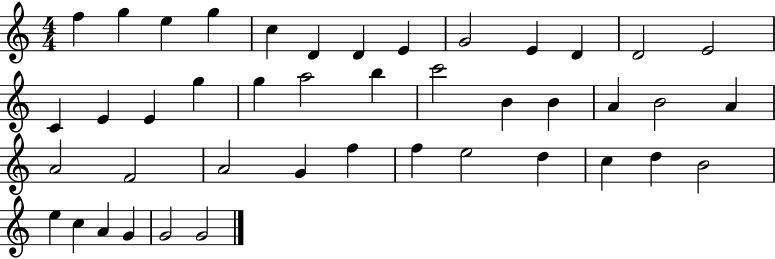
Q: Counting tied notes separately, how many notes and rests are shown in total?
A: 43